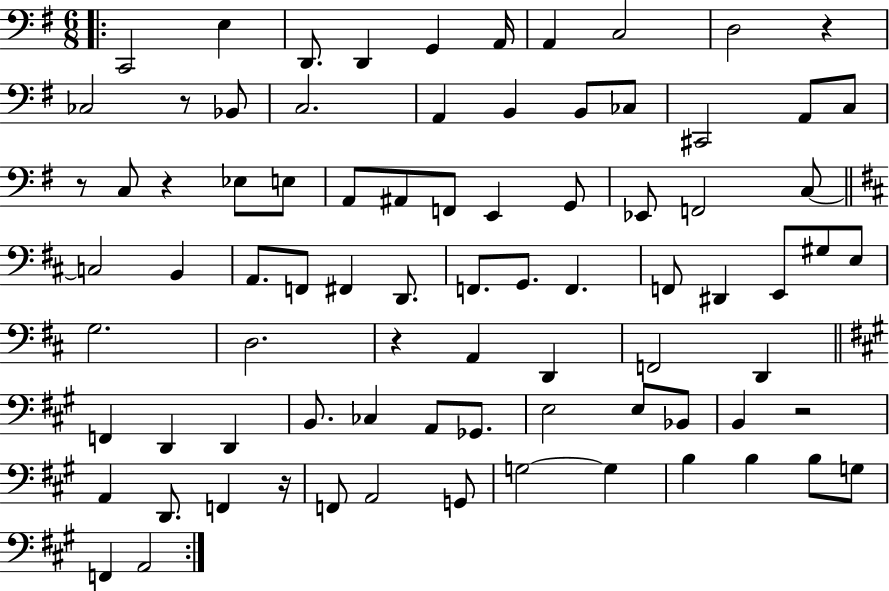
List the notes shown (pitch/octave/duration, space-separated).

C2/h E3/q D2/e. D2/q G2/q A2/s A2/q C3/h D3/h R/q Cb3/h R/e Bb2/e C3/h. A2/q B2/q B2/e Cb3/e C#2/h A2/e C3/e R/e C3/e R/q Eb3/e E3/e A2/e A#2/e F2/e E2/q G2/e Eb2/e F2/h C3/e C3/h B2/q A2/e. F2/e F#2/q D2/e. F2/e. G2/e. F2/q. F2/e D#2/q E2/e G#3/e E3/e G3/h. D3/h. R/q A2/q D2/q F2/h D2/q F2/q D2/q D2/q B2/e. Cb3/q A2/e Gb2/e. E3/h E3/e Bb2/e B2/q R/h A2/q D2/e. F2/q R/s F2/e A2/h G2/e G3/h G3/q B3/q B3/q B3/e G3/e F2/q A2/h